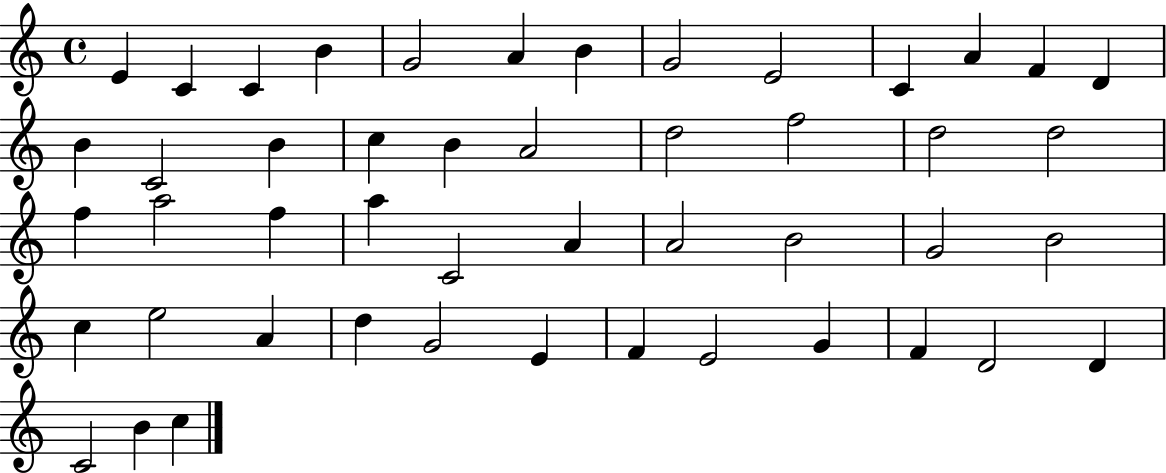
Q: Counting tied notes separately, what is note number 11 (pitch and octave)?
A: A4